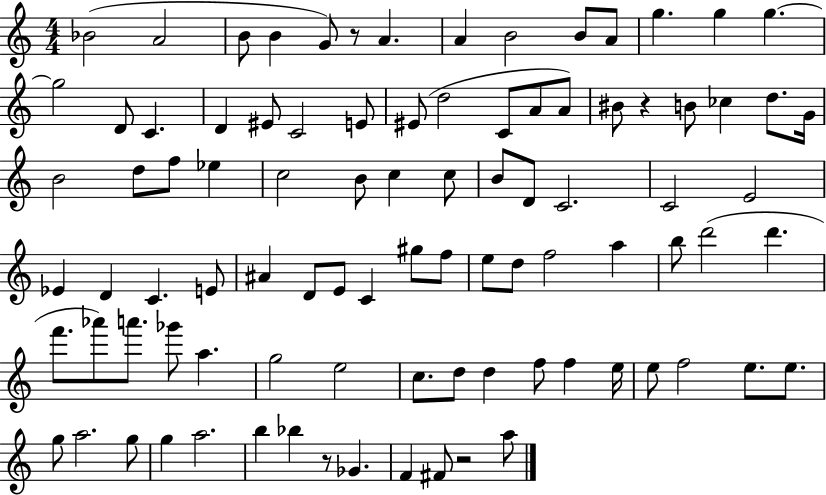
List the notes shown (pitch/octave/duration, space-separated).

Bb4/h A4/h B4/e B4/q G4/e R/e A4/q. A4/q B4/h B4/e A4/e G5/q. G5/q G5/q. G5/h D4/e C4/q. D4/q E#4/e C4/h E4/e E#4/e D5/h C4/e A4/e A4/e B#4/e R/q B4/e Cb5/q D5/e. G4/s B4/h D5/e F5/e Eb5/q C5/h B4/e C5/q C5/e B4/e D4/e C4/h. C4/h E4/h Eb4/q D4/q C4/q. E4/e A#4/q D4/e E4/e C4/q G#5/e F5/e E5/e D5/e F5/h A5/q B5/e D6/h D6/q. F6/e. Ab6/e A6/e. Gb6/e A5/q. G5/h E5/h C5/e. D5/e D5/q F5/e F5/q E5/s E5/e F5/h E5/e. E5/e. G5/e A5/h. G5/e G5/q A5/h. B5/q Bb5/q R/e Gb4/q. F4/q F#4/e R/h A5/e